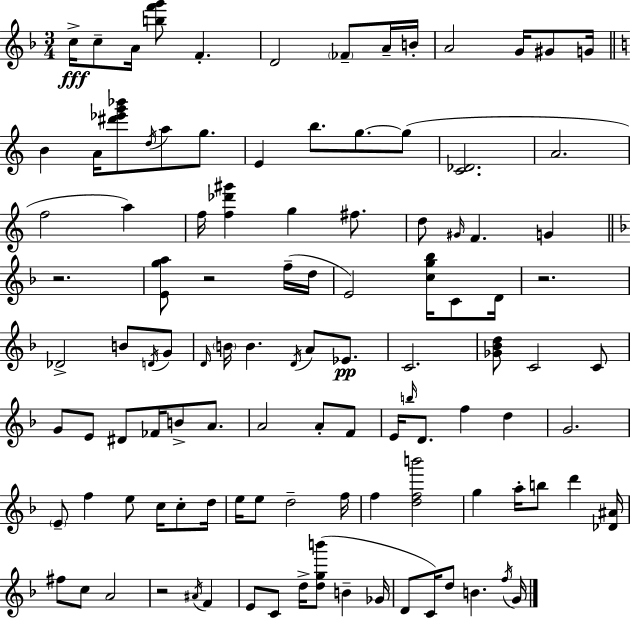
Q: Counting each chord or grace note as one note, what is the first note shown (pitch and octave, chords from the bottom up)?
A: C5